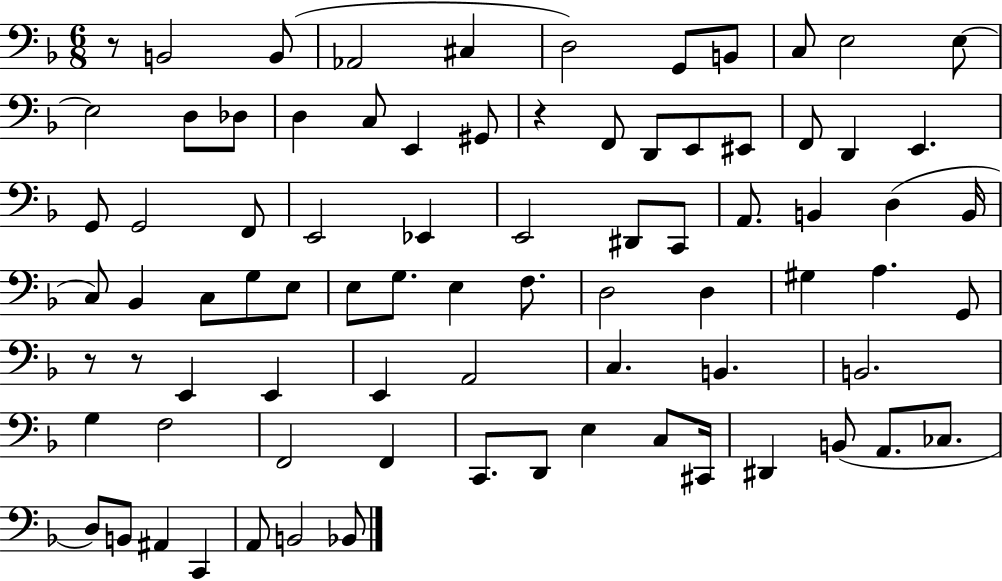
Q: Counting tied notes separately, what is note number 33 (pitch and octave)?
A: A2